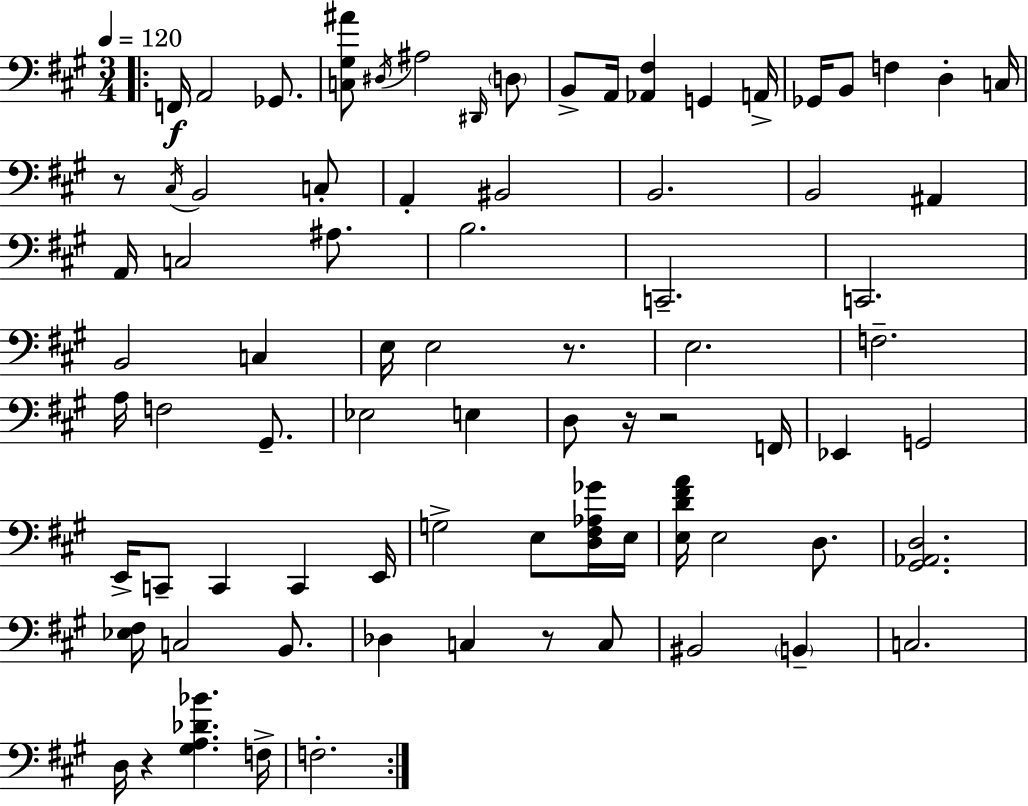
F2/s A2/h Gb2/e. [C3,G#3,A#4]/e {D#3/s} A#3/h {D#2/s} D3/e B2/e A2/s [Ab2,F#3]/q G2/q A2/s Gb2/s B2/e F3/q D3/q C3/s R/e {C#3/s} B2/h C3/e A2/q B#2/h B2/h. B2/h A#2/q A2/s C3/h A#3/e. B3/h. C2/h. C2/h. B2/h C3/q E3/s E3/h R/e. E3/h. F3/h. A3/s F3/h G#2/e. Eb3/h E3/q D3/e R/s R/h F2/s Eb2/q G2/h E2/s C2/e C2/q C2/q E2/s G3/h E3/e [D3,F#3,Ab3,Gb4]/s E3/s [E3,D4,F#4,A4]/s E3/h D3/e. [G#2,Ab2,D3]/h. [Eb3,F#3]/s C3/h B2/e. Db3/q C3/q R/e C3/e B#2/h B2/q C3/h. D3/s R/q [G#3,A3,Db4,Bb4]/q. F3/s F3/h.